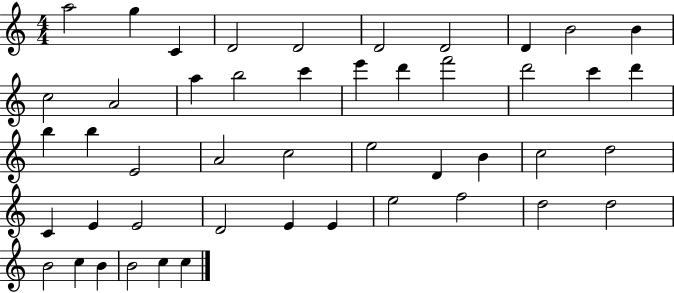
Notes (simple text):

A5/h G5/q C4/q D4/h D4/h D4/h D4/h D4/q B4/h B4/q C5/h A4/h A5/q B5/h C6/q E6/q D6/q F6/h D6/h C6/q D6/q B5/q B5/q E4/h A4/h C5/h E5/h D4/q B4/q C5/h D5/h C4/q E4/q E4/h D4/h E4/q E4/q E5/h F5/h D5/h D5/h B4/h C5/q B4/q B4/h C5/q C5/q